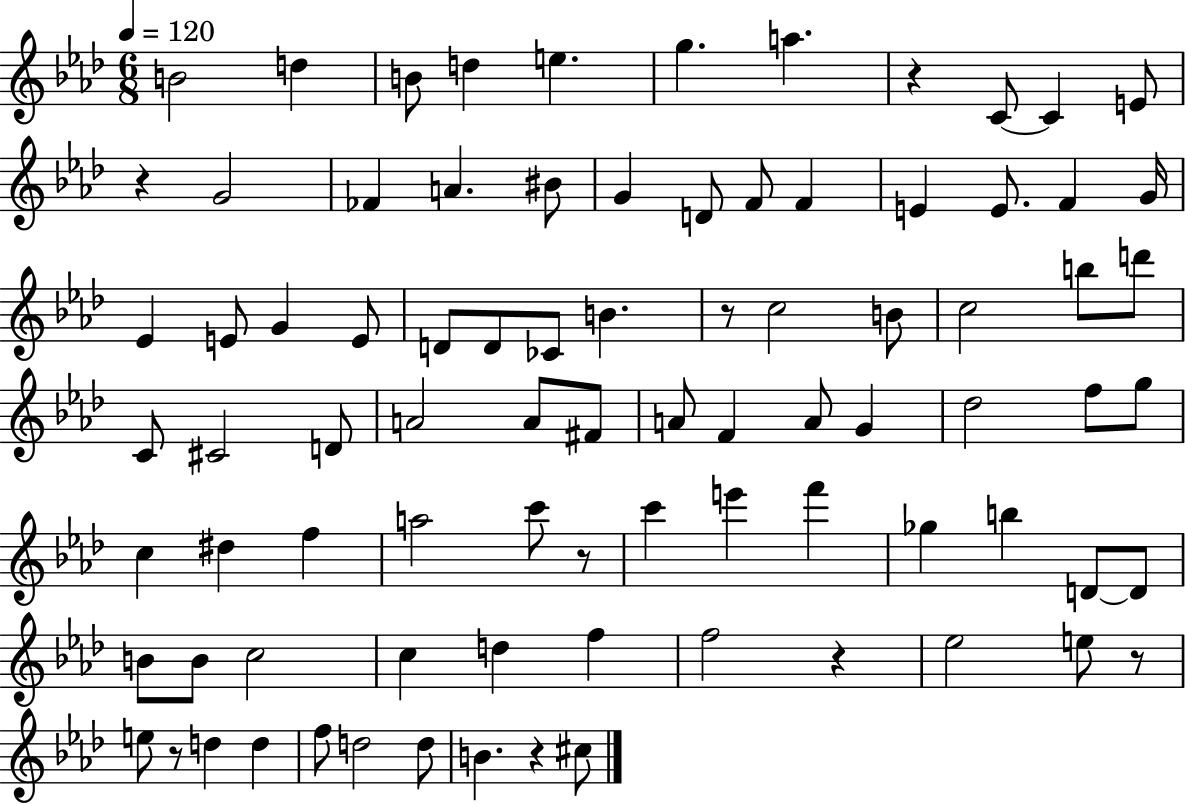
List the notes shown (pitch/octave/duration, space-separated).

B4/h D5/q B4/e D5/q E5/q. G5/q. A5/q. R/q C4/e C4/q E4/e R/q G4/h Fb4/q A4/q. B#4/e G4/q D4/e F4/e F4/q E4/q E4/e. F4/q G4/s Eb4/q E4/e G4/q E4/e D4/e D4/e Cb4/e B4/q. R/e C5/h B4/e C5/h B5/e D6/e C4/e C#4/h D4/e A4/h A4/e F#4/e A4/e F4/q A4/e G4/q Db5/h F5/e G5/e C5/q D#5/q F5/q A5/h C6/e R/e C6/q E6/q F6/q Gb5/q B5/q D4/e D4/e B4/e B4/e C5/h C5/q D5/q F5/q F5/h R/q Eb5/h E5/e R/e E5/e R/e D5/q D5/q F5/e D5/h D5/e B4/q. R/q C#5/e